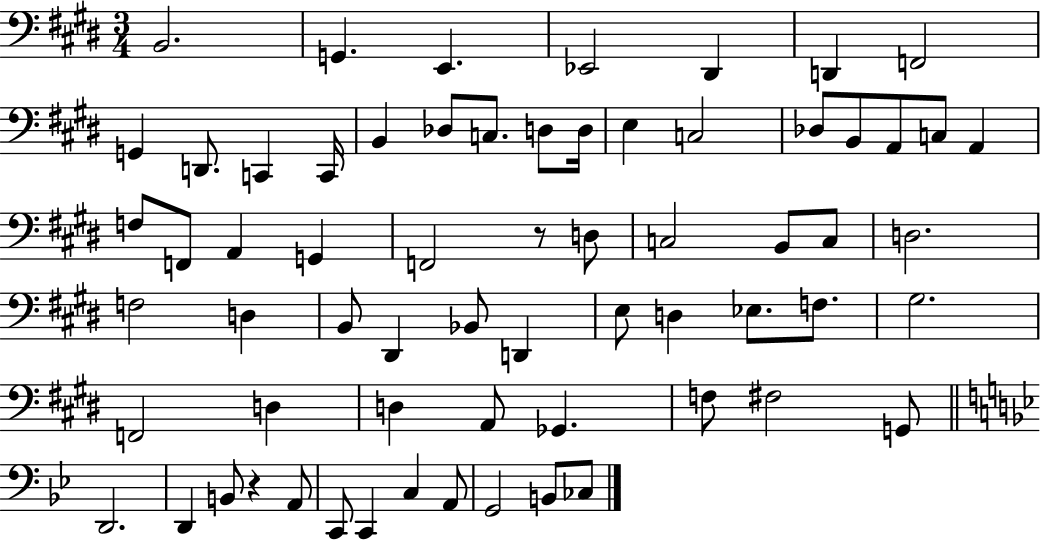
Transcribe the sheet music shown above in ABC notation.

X:1
T:
M:3/4
L:1/8
K:E clef=bass
B,,6 | =G,,3 E,,3 | _E,,4 D,,2 | =D,,2 =F,,4 |
=G,,2 =D,,3/2 =C,,2 =C,,/2 | B,,2 _D, =C,3/2 =D, =D,/2 | E,2 =C,4 | _D, B,, A,, =C, A,,2 |
=F, =F,, A,,2 =G,,2 | =F,,4 z =D, | =C,4 B,, =C, | =D,6 |
=F,4 =D,2 | B,, D,,2 _B,, =D,,2 | E, =D,2 _E,3/2 =F,3/2 | G,6 |
=F,,4 =D,2 | =D,2 A,, _G,,3 | =F, ^F,4 =G,, ||
K:Gm clef=bass
D,,6 | D,,2 =B,, z2 A,, | C,, C,,2 C,2 A,, | G,,4 =B,, _C, |]